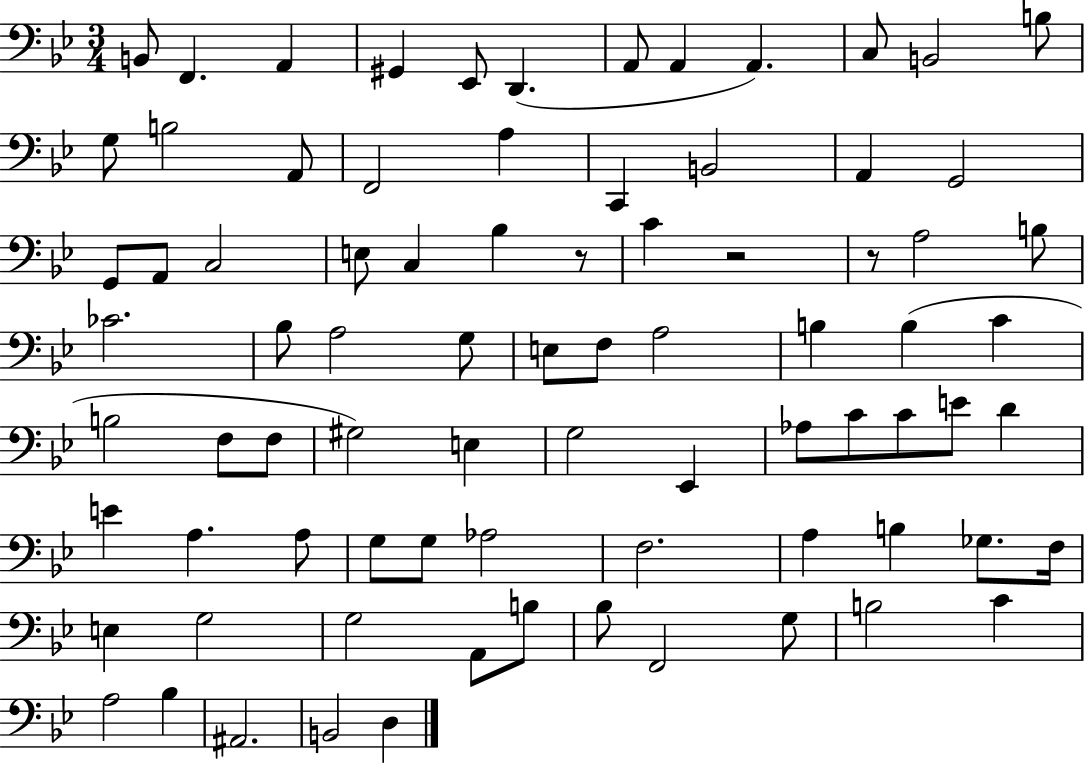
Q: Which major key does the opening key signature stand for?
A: Bb major